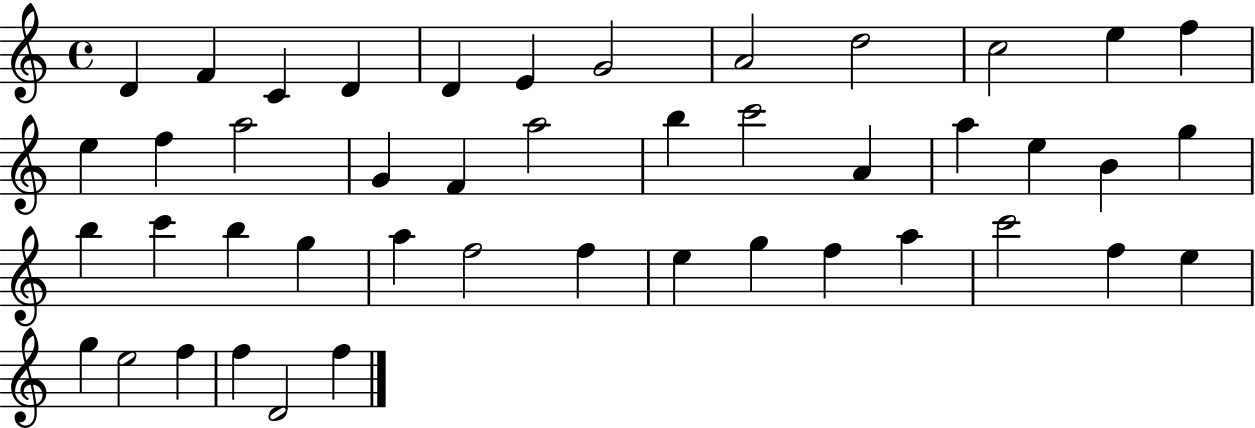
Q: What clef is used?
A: treble